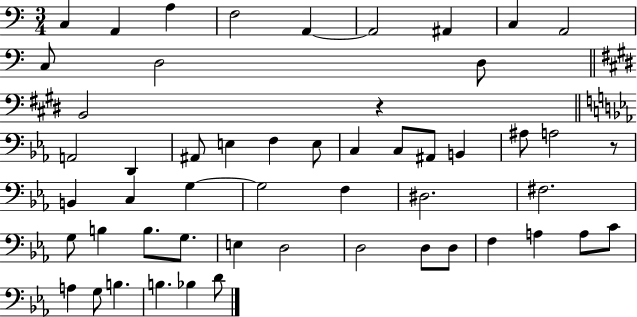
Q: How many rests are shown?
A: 2